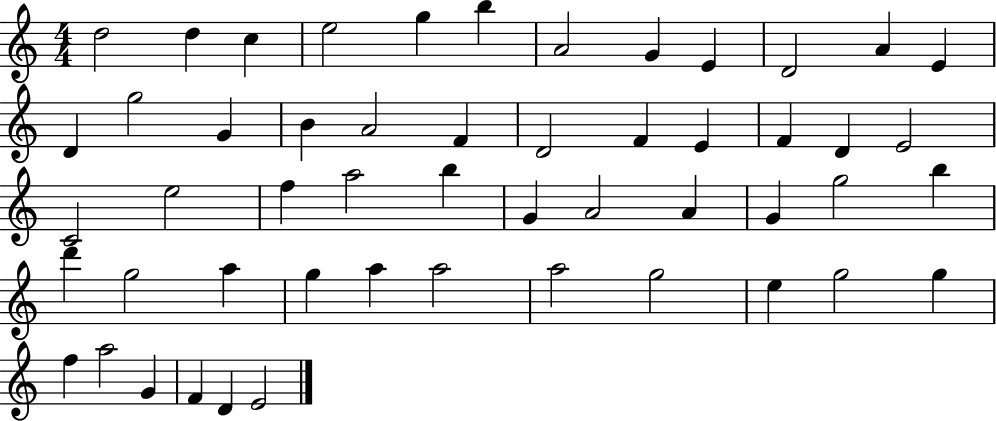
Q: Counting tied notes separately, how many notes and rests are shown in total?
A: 52